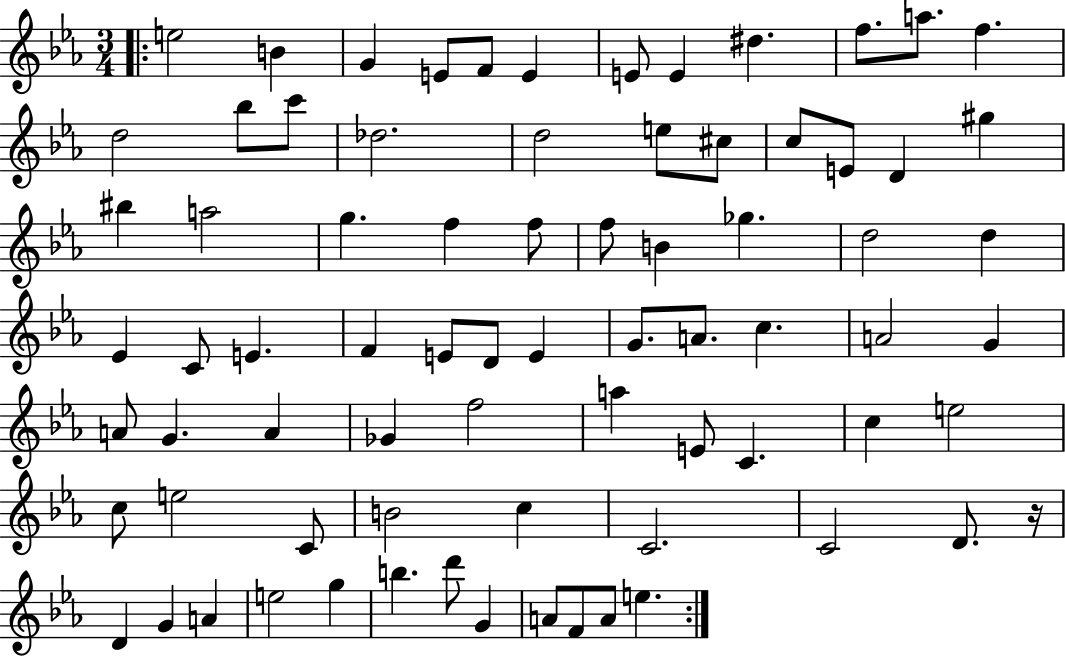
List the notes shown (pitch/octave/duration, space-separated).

E5/h B4/q G4/q E4/e F4/e E4/q E4/e E4/q D#5/q. F5/e. A5/e. F5/q. D5/h Bb5/e C6/e Db5/h. D5/h E5/e C#5/e C5/e E4/e D4/q G#5/q B#5/q A5/h G5/q. F5/q F5/e F5/e B4/q Gb5/q. D5/h D5/q Eb4/q C4/e E4/q. F4/q E4/e D4/e E4/q G4/e. A4/e. C5/q. A4/h G4/q A4/e G4/q. A4/q Gb4/q F5/h A5/q E4/e C4/q. C5/q E5/h C5/e E5/h C4/e B4/h C5/q C4/h. C4/h D4/e. R/s D4/q G4/q A4/q E5/h G5/q B5/q. D6/e G4/q A4/e F4/e A4/e E5/q.